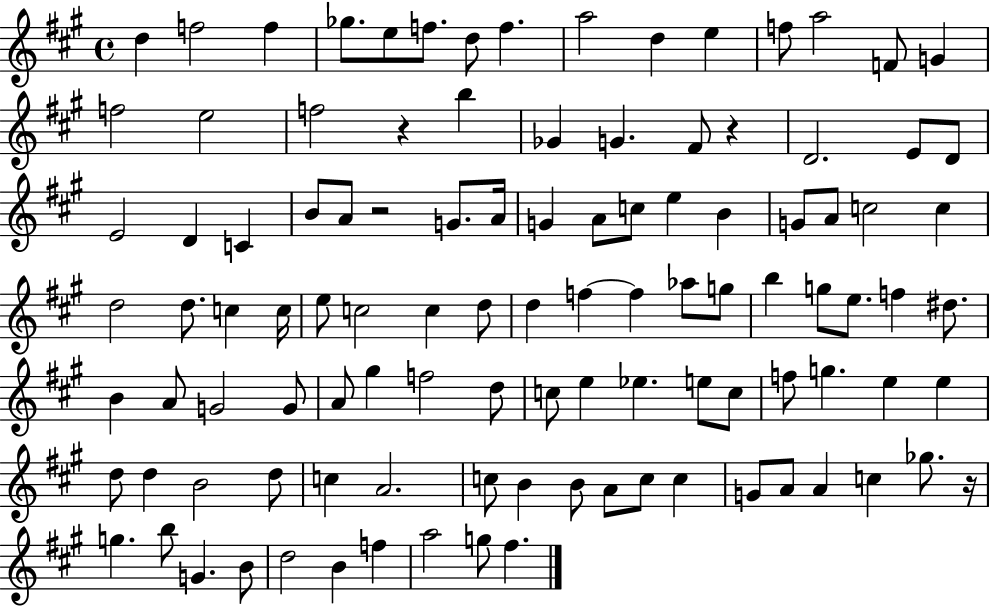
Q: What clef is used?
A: treble